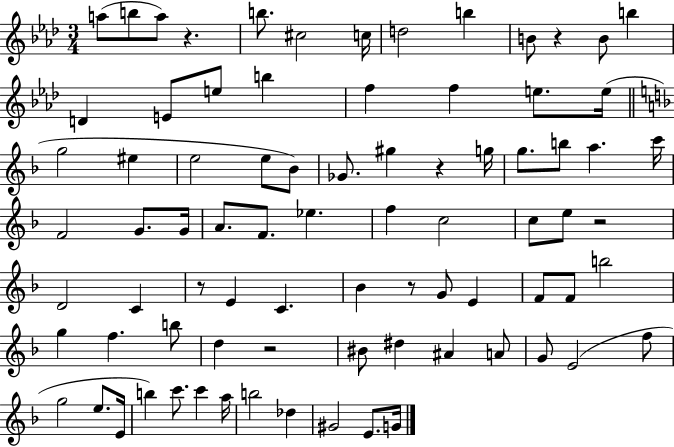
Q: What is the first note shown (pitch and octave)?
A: A5